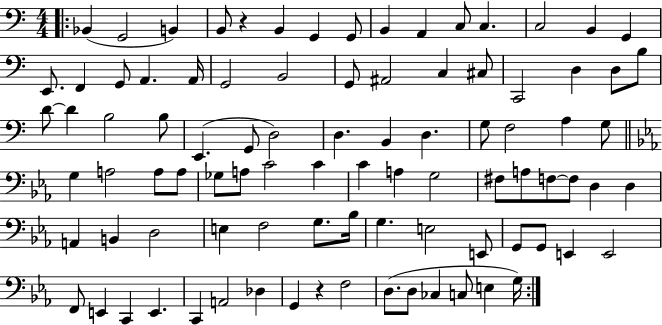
{
  \clef bass
  \numericTimeSignature
  \time 4/4
  \key c \major
  \repeat volta 2 { \bar ".|:" bes,4( g,2 b,4) | b,8 r4 b,4 g,4 g,8 | b,4 a,4 c8 c4. | c2 b,4 g,4 | \break e,8. f,4 g,8 a,4. a,16 | g,2 b,2 | g,8 ais,2 c4 cis8 | c,2 d4 d8 b8 | \break d'8~ d'4 b2 b8 | e,4.( g,8 d2) | d4. b,4 d4. | g8 f2 a4 g8 | \break \bar "||" \break \key ees \major g4 a2 a8 a8 | ges8 a8 c'2 c'4 | c'4 a4 g2 | fis8 a8 f8~ f8 d4 d4 | \break a,4 b,4 d2 | e4 f2 g8. bes16 | g4. e2 e,8 | g,8 g,8 e,4 e,2 | \break f,8 e,4 c,4 e,4. | c,4 a,2 des4 | g,4 r4 f2 | d8.( d8 ces4 c8 e4 g16) | \break }
}